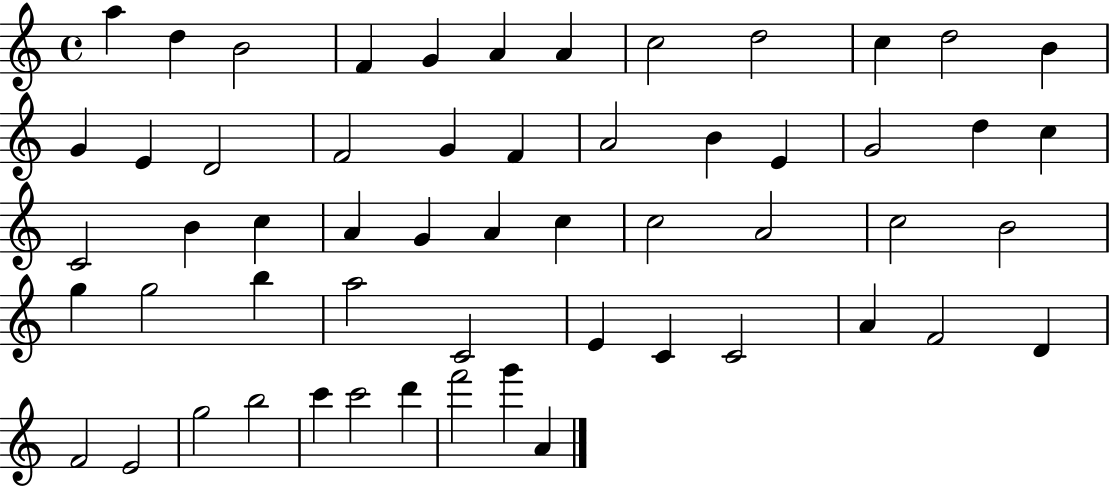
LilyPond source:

{
  \clef treble
  \time 4/4
  \defaultTimeSignature
  \key c \major
  a''4 d''4 b'2 | f'4 g'4 a'4 a'4 | c''2 d''2 | c''4 d''2 b'4 | \break g'4 e'4 d'2 | f'2 g'4 f'4 | a'2 b'4 e'4 | g'2 d''4 c''4 | \break c'2 b'4 c''4 | a'4 g'4 a'4 c''4 | c''2 a'2 | c''2 b'2 | \break g''4 g''2 b''4 | a''2 c'2 | e'4 c'4 c'2 | a'4 f'2 d'4 | \break f'2 e'2 | g''2 b''2 | c'''4 c'''2 d'''4 | f'''2 g'''4 a'4 | \break \bar "|."
}